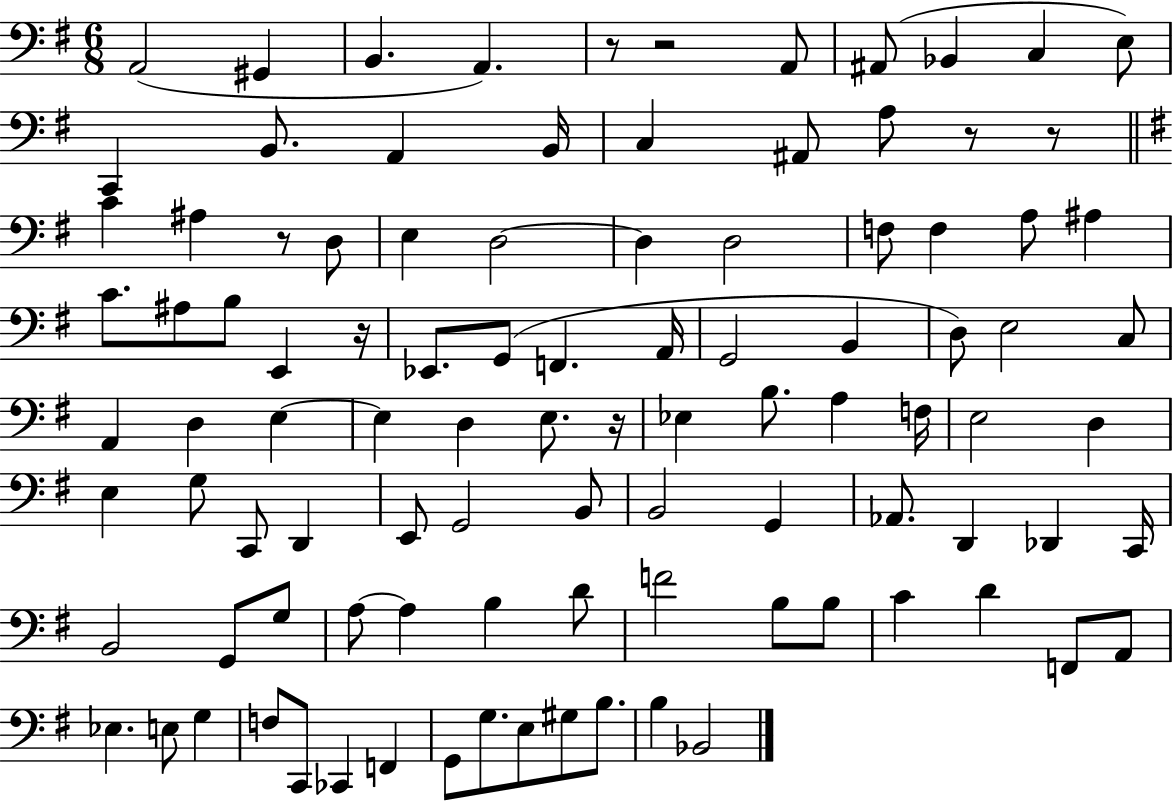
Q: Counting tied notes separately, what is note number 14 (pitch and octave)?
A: C3